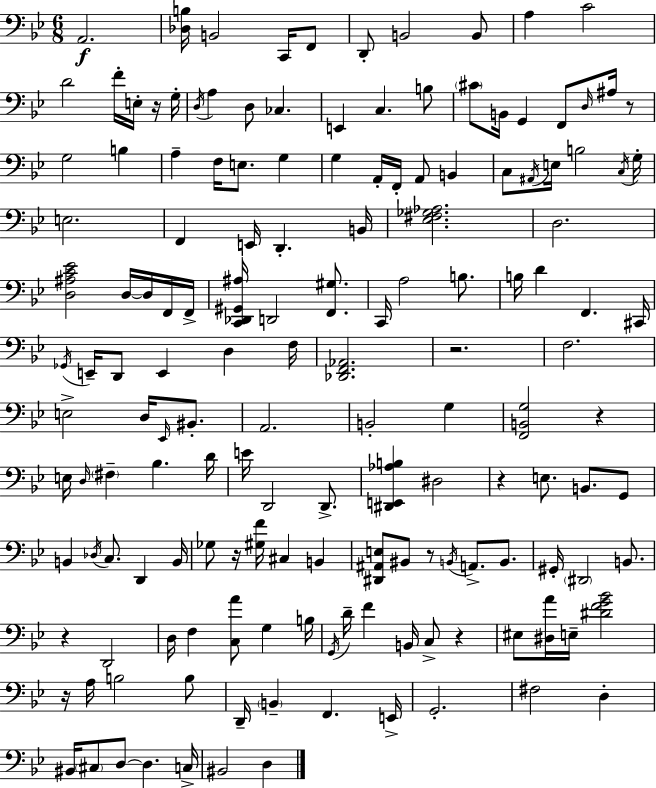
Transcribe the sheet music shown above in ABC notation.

X:1
T:
M:6/8
L:1/8
K:Bb clef=bass
!f!A,,6 | [_D,=B,]/2 =B,,4 C,,/2 F,, | .D,, =B,,4 =B,, | A,2 C4 |
D4 .F/2 .=E,/2 z/2 .G,/2 | {/D,/2} A,2 D, _C,3 | =E,,2 C,3 =B, | ^C =B,,/2 G,,2 F,, {D,/2} ^A,/2 z |
G,4 =B,2 | !tenuto!A,2 F,/2 =E,3/2 G,2 | G,2 .A,,/2 .F,,/2 A,, =B,,2 | C, {/^A,,/2} =E,/2 =B,4 {/C,/2} .G,/2 |
=E,6 | F,,2 =E,,/2 .D,,3 =B,,/2 | [E,^F,_G,_A,]6 | D,6 |
[D,^A,CE]4 D,/2- D,/2 F,,/2 !accent!F,,/2 | [C,,_D,,^G,,^A,]/2 =D,,4 [F,,^G,]3/2 | C,,/2 A,4 =B,3/2 | =B,/2 D2 F,,3 ^C,,/2 |
{/_G,,/2} !tenuto!=E,,/2 D,, =E,,2 D,2 F,/2 | [_D,,F,,_A,,]6 | z6 | F,6 |
!accent!=E,4 D,/2 {_E,,/2} .^B,,3/2 | A,,6 | .=B,,4 G,2 | [F,,=B,,G,]4 z2 |
=E,/2 {D,/2} !tenuto!^F,2 B,3 D/2 | =E/2 D,,4 !accent!D,,3/2 | [^D,,=E,,_A,=B,]2 ^D,4 | z2 =E,3/2 =B,,3/2 G,, |
=B,,2 {/_D,/2} C,3/2 =D,,2 =B,,/2 | _G, z/2 [^G,F]/2 ^C,2 =B,,2 | [^D,,^A,,=E,] ^B,, z {/=B,,/2} !accent!=A,,3/2 =B,,3/2 | .^G,,/2 ^D,,4 =B,,3/2 |
z2 D,,4 | D,/2 F,2 [C,A] G,2 =B,/2 | {/G,,/2} !tenuto!D/2 F2 =B,,/2 !accent!C, z2 | ^E, [^D,A]/2 !tenuto!=E,/2 [^DFGB]4 |
z/2 A,/2 =B,4 =B, | !tenuto!D,,/2 !tenuto!=B,,2 F,,3 !accent!=E,,/2 | .G,,6 | ^F,4 .D,2 |
^B,,/2 ^C, D,- D,3 !accent!=C,/2 | ^B,,4 D,2 |]